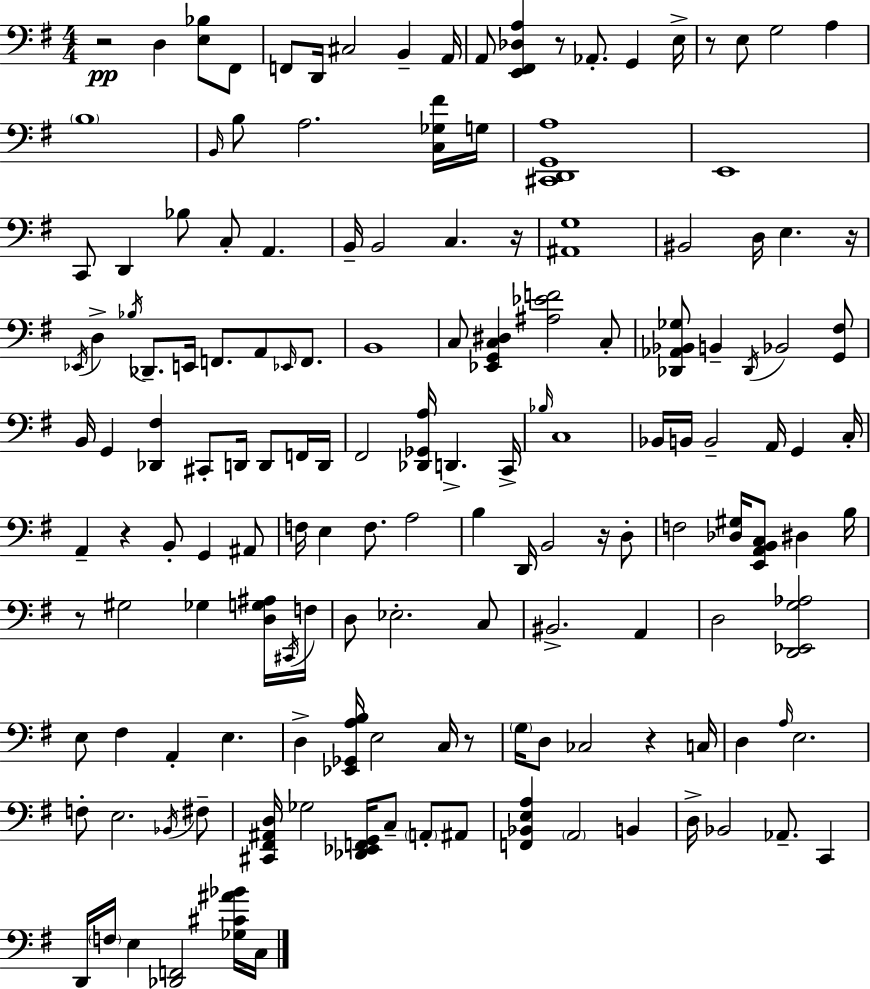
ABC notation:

X:1
T:
M:4/4
L:1/8
K:G clef=bass
!pp!z4 D,2 [E,_B,] F,, | =F,, D,,/2 ^C,4 !tenuto!B,,2 A,,/2 | A,, [E,,F,,_D,A,]2 z ._A,,3/2 G,,2 !accent!E,/2 | z E, G,4 A,2 |
B,8 | {B,,/2} B, A,6 [C,_G,F]/2 =G,/2 | [^C,,D,,G,,A,]8 | E,,8 |
C,, D,,2 _B, .C, A,,3 | !tenuto!B,,/2 B,,4 C,3 z/2 | [^A,,G,]8 | ^B,,4 D,/2 E,3 z/2 |
{/_E,,/2} !accent!D,2 {/_B,/2} !tenuto!_D,,3/2 =E,,/2 =F,,3/2 A,, {_E,,/2} =F,,3/2 | B,,8 | C, [_E,,G,,C,^D,]2 [^A,_E=F]4 .C, | [_D,,_A,,_B,,_G,] !tenuto!=B,,2 {/_D,,/2} _B,,4 [=G,,F,] |
B,,/2 G,,2 [_D,,F,]2 .^C,, =D,,/2 =D,, =F,,/2 =D,,/2 | F,,4 [_D,,_G,,A,]/2 !accent!=D,,3 !accent!C,,/2 | {_B,/2} C,8 | _B,,/2 =B,,/2 !tenuto!=B,,4 A,,/2 G,,2 .C,/2 |
!tenuto!A,,2 z2 .B,, G,,2 ^A,, | =F,/2 E,2 =F,3/2 A,4 | B,2 D,,/2 B,,4 z/2 .D, | =F,4 [_D,^G,]/2 [E,,A,,B,,C,] ^D,2 B,/2 |
z ^G,4 _G,2 [D,=G,^A,]/2 {/^C,,/2} =F,/2 | D, ._E,6 C, | !accent!^B,,6 A,,2 | D,4 [D,,_E,,G,_A,]4 |
E, F,2 .A,,2 E,3 | !accent!D,2 [_E,,_G,,A,B,]/2 =E,4 C,/2 z | G,/2 D, _C,4 z2 =C,/2 | D,2 {A,/2} E,6 |
.=F, E,6 {/_B,,/2} !tenuto!^F, | [^C,,F,,^A,,D,]/2 _G,4 [_D,,_E,,=F,,=G,,]/2 !tenuto!=C, .=A,, ^A,, | [=F,,_B,,E,A,]2 A,,4 =B,,2 | !accent!D,/2 _B,,4 !tenuto!_A,,3/2 C,,2 |
D,,/2 =F,/2 E,2 [_D,,=F,,]4 [_G,^C^A_B]/2 =C,/2 |]